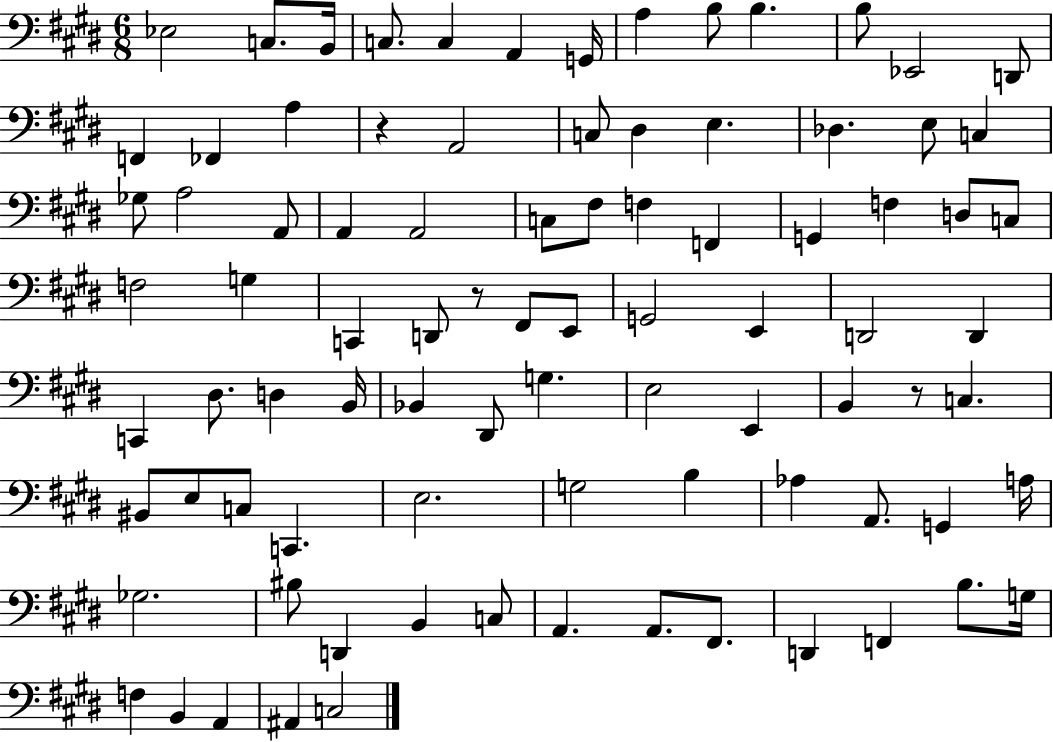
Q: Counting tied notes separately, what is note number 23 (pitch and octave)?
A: C3